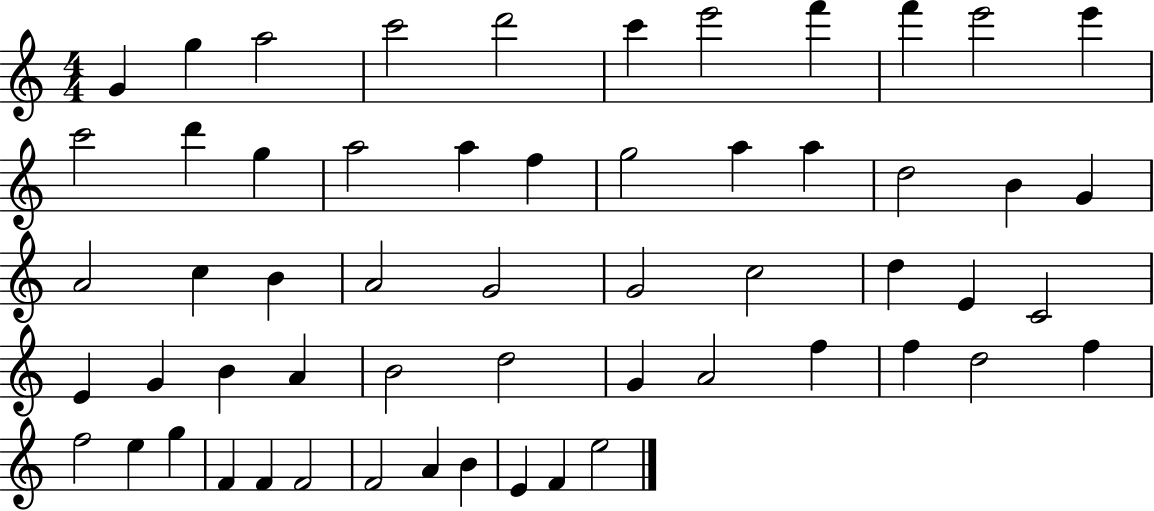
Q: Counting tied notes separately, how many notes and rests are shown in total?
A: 57